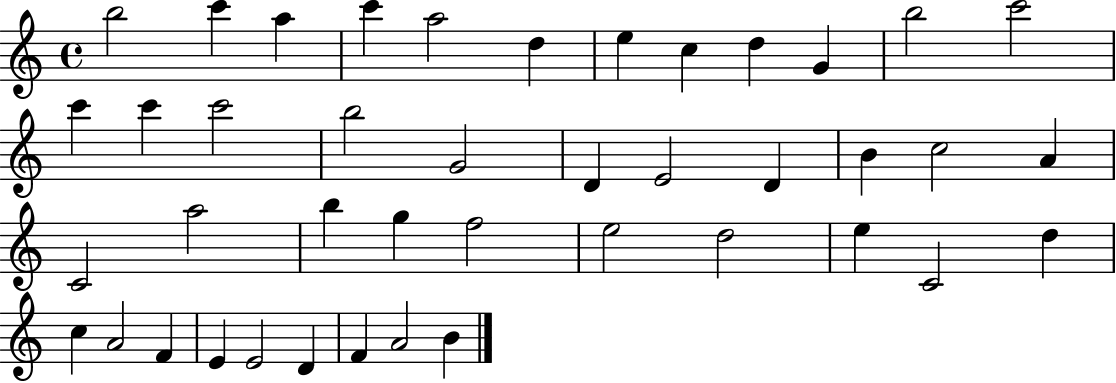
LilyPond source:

{
  \clef treble
  \time 4/4
  \defaultTimeSignature
  \key c \major
  b''2 c'''4 a''4 | c'''4 a''2 d''4 | e''4 c''4 d''4 g'4 | b''2 c'''2 | \break c'''4 c'''4 c'''2 | b''2 g'2 | d'4 e'2 d'4 | b'4 c''2 a'4 | \break c'2 a''2 | b''4 g''4 f''2 | e''2 d''2 | e''4 c'2 d''4 | \break c''4 a'2 f'4 | e'4 e'2 d'4 | f'4 a'2 b'4 | \bar "|."
}